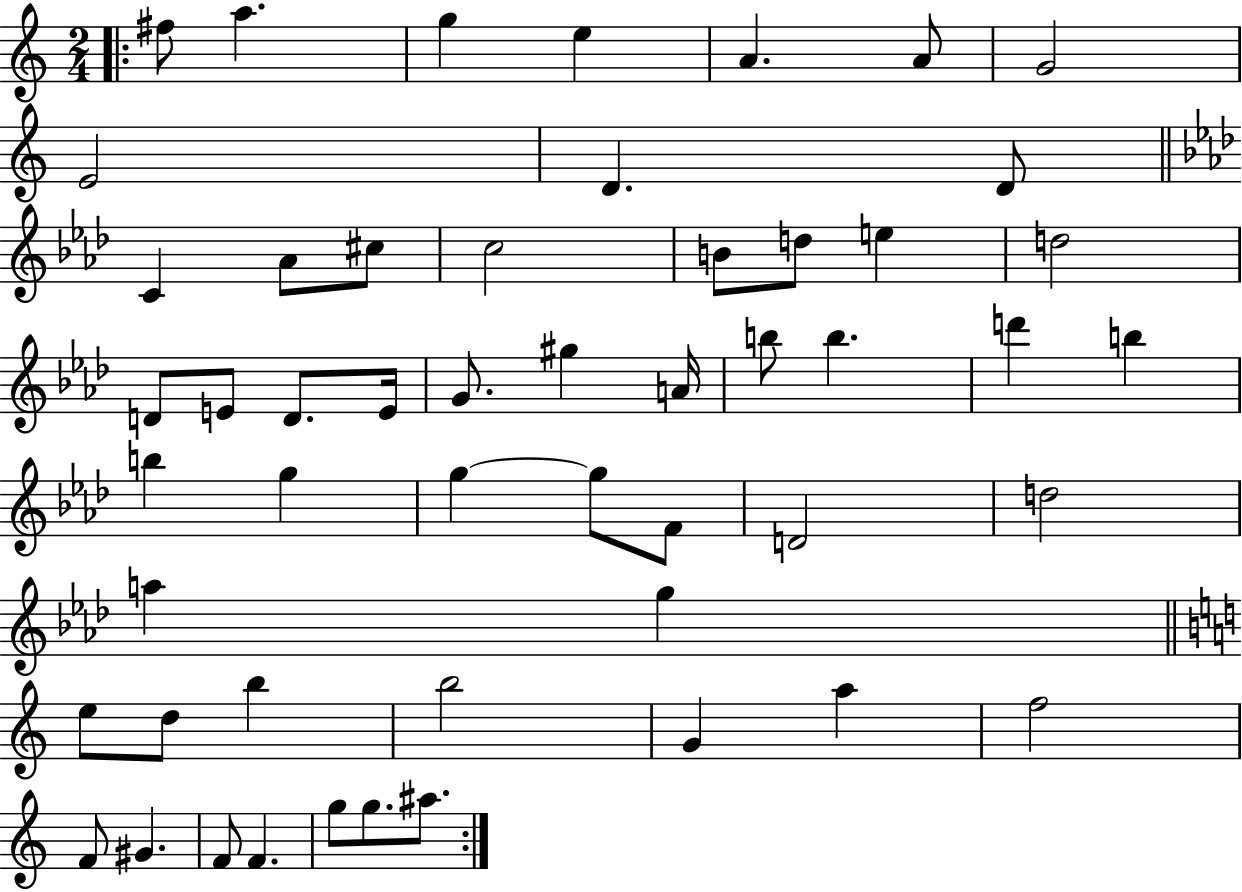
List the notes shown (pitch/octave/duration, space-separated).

F#5/e A5/q. G5/q E5/q A4/q. A4/e G4/h E4/h D4/q. D4/e C4/q Ab4/e C#5/e C5/h B4/e D5/e E5/q D5/h D4/e E4/e D4/e. E4/s G4/e. G#5/q A4/s B5/e B5/q. D6/q B5/q B5/q G5/q G5/q G5/e F4/e D4/h D5/h A5/q G5/q E5/e D5/e B5/q B5/h G4/q A5/q F5/h F4/e G#4/q. F4/e F4/q. G5/e G5/e. A#5/e.